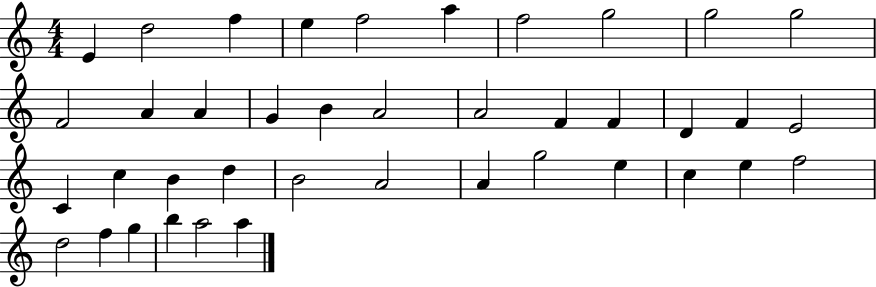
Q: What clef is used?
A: treble